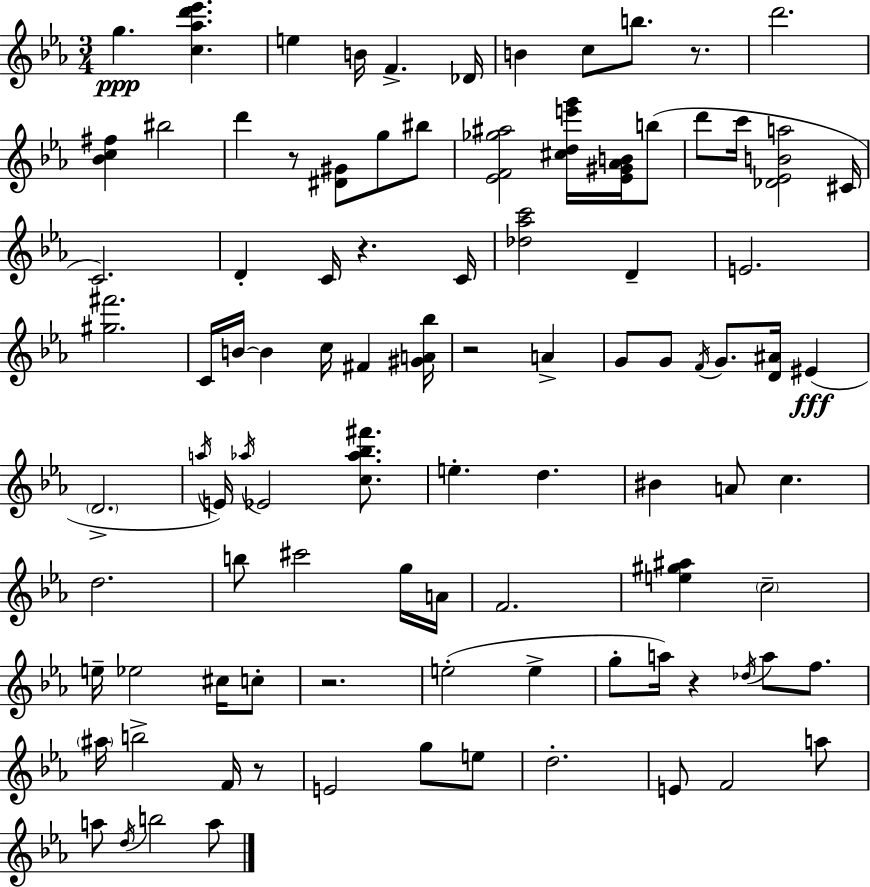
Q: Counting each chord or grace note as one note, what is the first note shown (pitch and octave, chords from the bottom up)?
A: G5